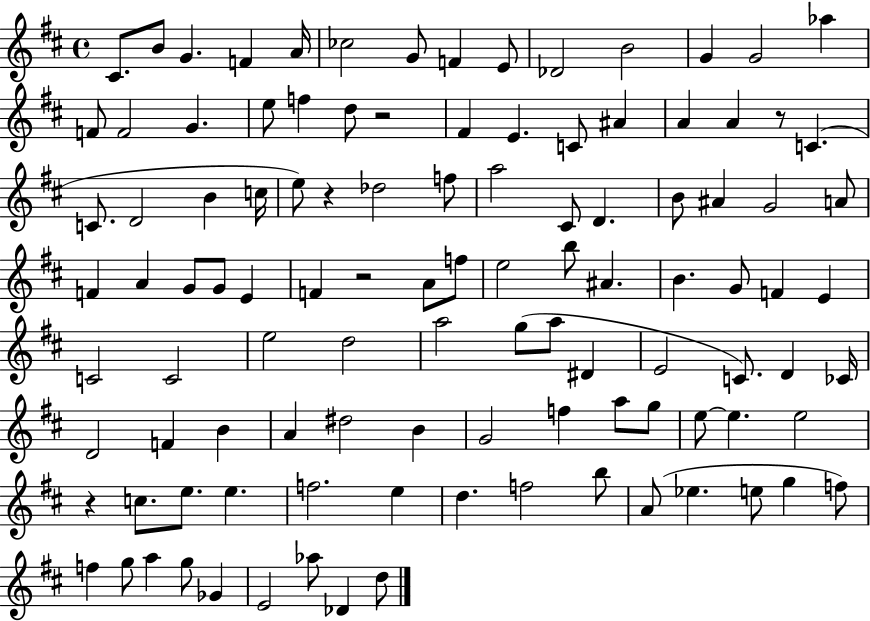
C#4/e. B4/e G4/q. F4/q A4/s Cb5/h G4/e F4/q E4/e Db4/h B4/h G4/q G4/h Ab5/q F4/e F4/h G4/q. E5/e F5/q D5/e R/h F#4/q E4/q. C4/e A#4/q A4/q A4/q R/e C4/q. C4/e. D4/h B4/q C5/s E5/e R/q Db5/h F5/e A5/h C#4/e D4/q. B4/e A#4/q G4/h A4/e F4/q A4/q G4/e G4/e E4/q F4/q R/h A4/e F5/e E5/h B5/e A#4/q. B4/q. G4/e F4/q E4/q C4/h C4/h E5/h D5/h A5/h G5/e A5/e D#4/q E4/h C4/e. D4/q Cb4/s D4/h F4/q B4/q A4/q D#5/h B4/q G4/h F5/q A5/e G5/e E5/e E5/q. E5/h R/q C5/e. E5/e. E5/q. F5/h. E5/q D5/q. F5/h B5/e A4/e Eb5/q. E5/e G5/q F5/e F5/q G5/e A5/q G5/e Gb4/q E4/h Ab5/e Db4/q D5/e